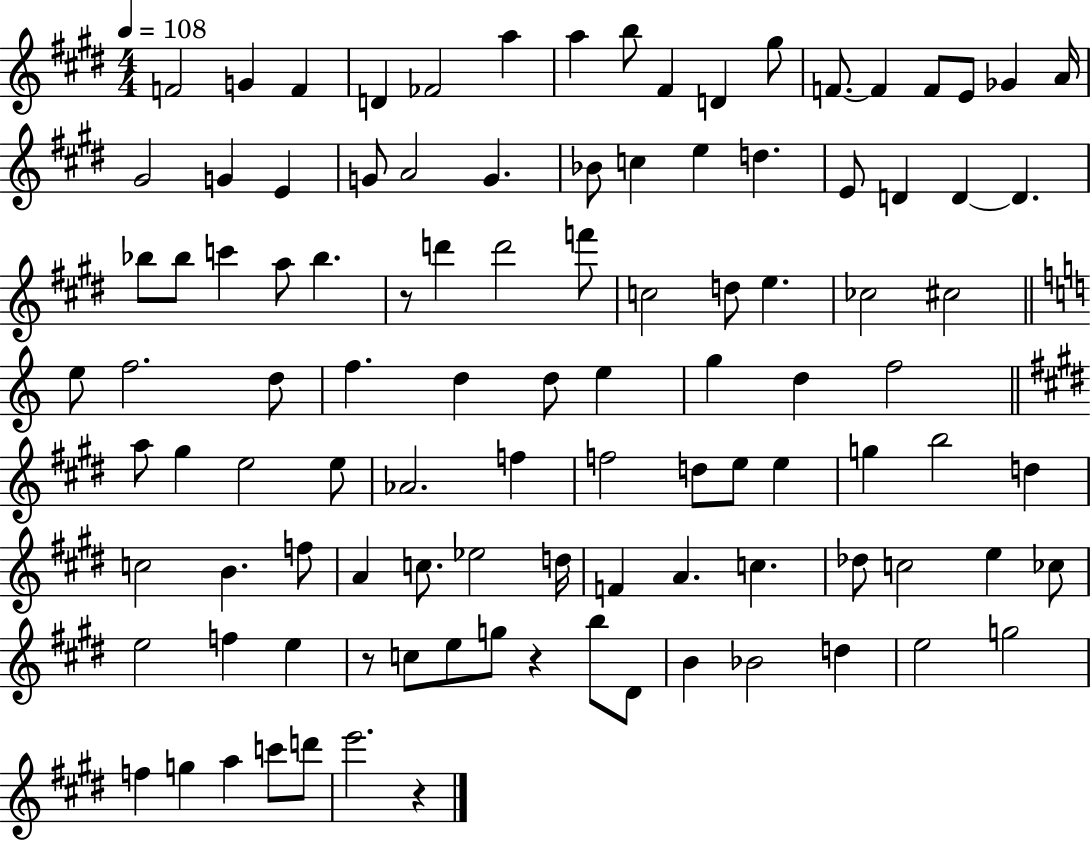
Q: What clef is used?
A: treble